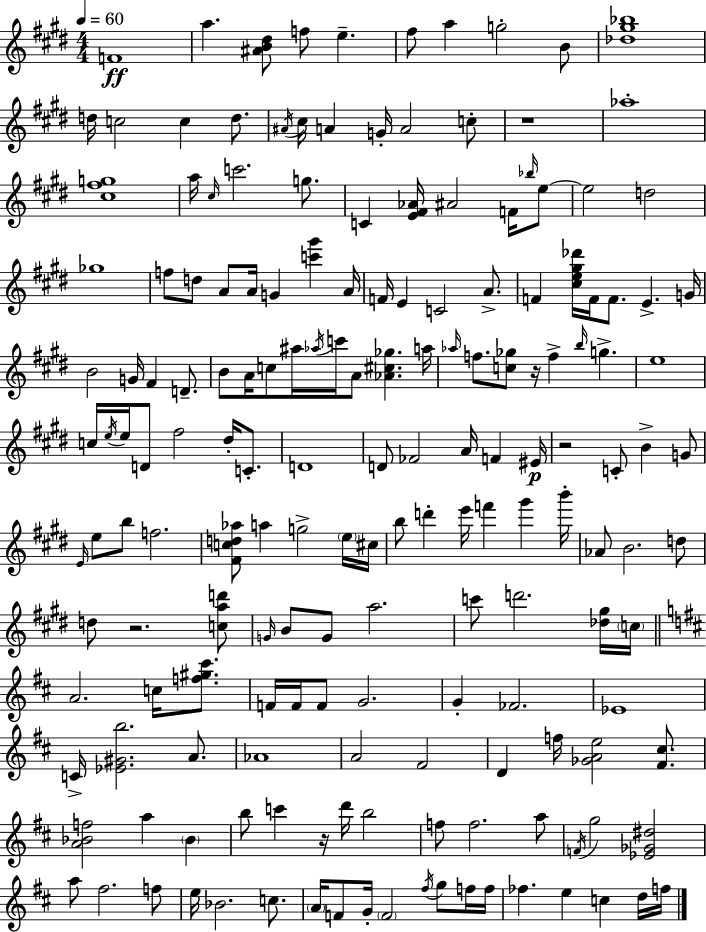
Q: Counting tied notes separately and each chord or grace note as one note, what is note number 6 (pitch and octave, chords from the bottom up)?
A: F#5